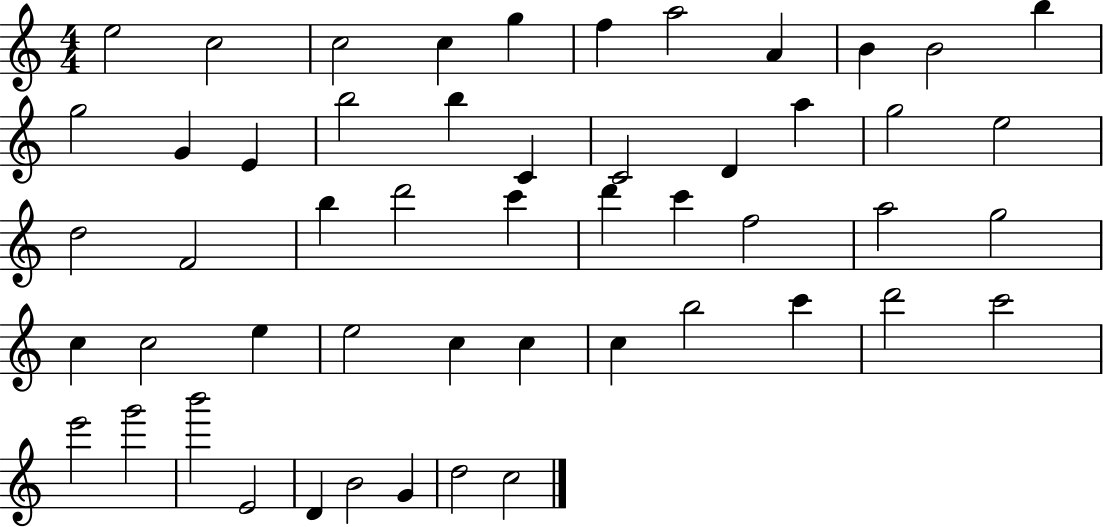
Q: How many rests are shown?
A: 0